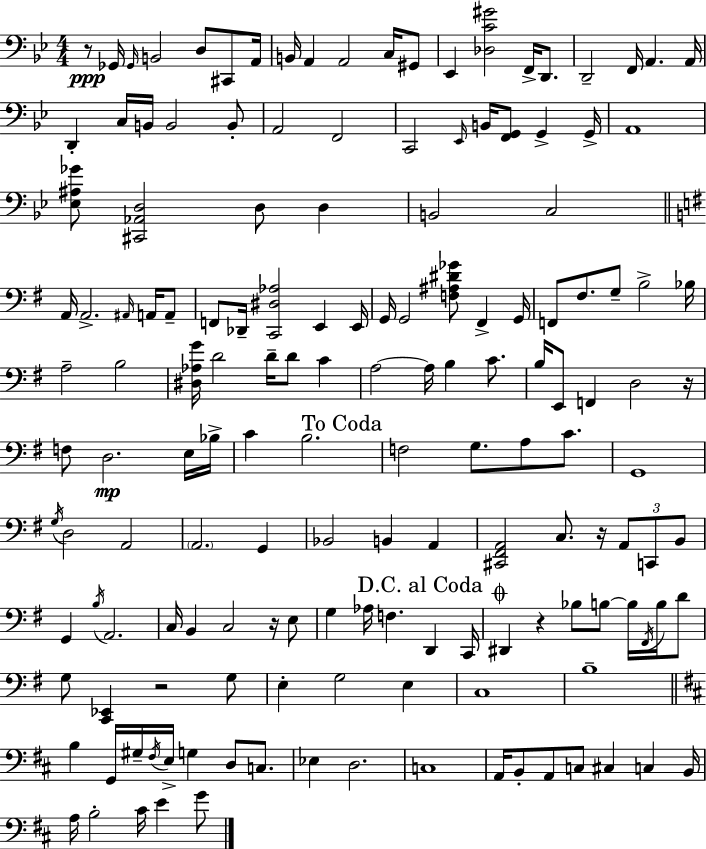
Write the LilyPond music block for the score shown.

{
  \clef bass
  \numericTimeSignature
  \time 4/4
  \key g \minor
  r8\ppp ges,16 \grace { ges,16 } b,2 d8 cis,8 a,16 | b,16 a,4 a,2 c16 gis,8 | ees,4 <des c' gis'>2 f,16-> d,8. | d,2-- f,16 a,4. a,16 | \break d,4-. c16 b,16 b,2 b,8-. | a,2 f,2 | c,2 \grace { ees,16 } b,16 <f, g,>8 g,4-> g,16-> | a,1 | \break <ees ais ges'>8 <cis, aes, d>2 d8 d4 | b,2 c2 | \bar "||" \break \key e \minor a,16 a,2.-> \grace { ais,16 } a,16 a,8-- | f,8 des,16-- <c, dis aes>2 e,4 e,16 | g,16 g,2 <f ais dis' ges'>8 fis,4-> g,16 | f,8 fis8. g8-- b2-> bes16 | \break a2-- b2 | <dis aes g'>16 d'2 d'16-- d'8 c'4 | a2~ a16 b4 c'8. | b16 e,8 f,4 d2 r16 | \break f8 d2.\mp e16 bes16-> | c'4 b2. | \once \override Score.RehearsalMark.break-visibility = #begin-of-line-invisible \once \override Score.RehearsalMark.self-alignment-X = #RIGHT \mark "To Coda" f2 g8. a8 c'8. | g,1 | \break \acciaccatura { g16 } d2 a,2 | \parenthesize a,2. g,4 | bes,2 b,4 a,4 | <cis, fis, a,>2 c8. r16 \tuplet 3/2 { a,8 c,8 b,8 } | \break g,4 \acciaccatura { b16 } a,2. | c16 b,4 c2 r16 e8 | g4 aes16 f4. d,4 c,16 | \once \override Score.RehearsalMark.break-visibility = #begin-of-line-invisible \once \override Score.RehearsalMark.self-alignment-X = #RIGHT \mark "D.C. al Coda" <>^\markup { \musicglyph "scripts.coda" } dis,4 r4 bes8 b8~ b16 \acciaccatura { fis,16 } b16 d'8 | \break g8 <c, ees,>4 r2 g8 | e4-. g2 e4 | c1 | b1-- | \break \bar "||" \break \key d \major b4 g,16 gis16-- \acciaccatura { fis16 } e16-> g4 d8 c8. | ees4 d2. | c1 | a,16 b,8-. a,8 c8 cis4 c4 b,16 | \break a16 b2-. cis'16 e'4 g'8 | \bar "|."
}